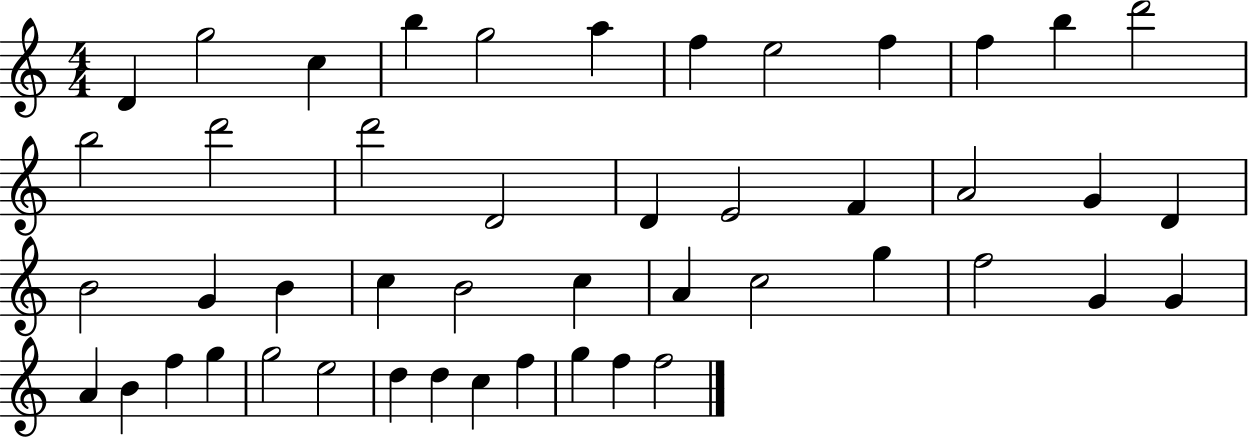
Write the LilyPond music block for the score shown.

{
  \clef treble
  \numericTimeSignature
  \time 4/4
  \key c \major
  d'4 g''2 c''4 | b''4 g''2 a''4 | f''4 e''2 f''4 | f''4 b''4 d'''2 | \break b''2 d'''2 | d'''2 d'2 | d'4 e'2 f'4 | a'2 g'4 d'4 | \break b'2 g'4 b'4 | c''4 b'2 c''4 | a'4 c''2 g''4 | f''2 g'4 g'4 | \break a'4 b'4 f''4 g''4 | g''2 e''2 | d''4 d''4 c''4 f''4 | g''4 f''4 f''2 | \break \bar "|."
}